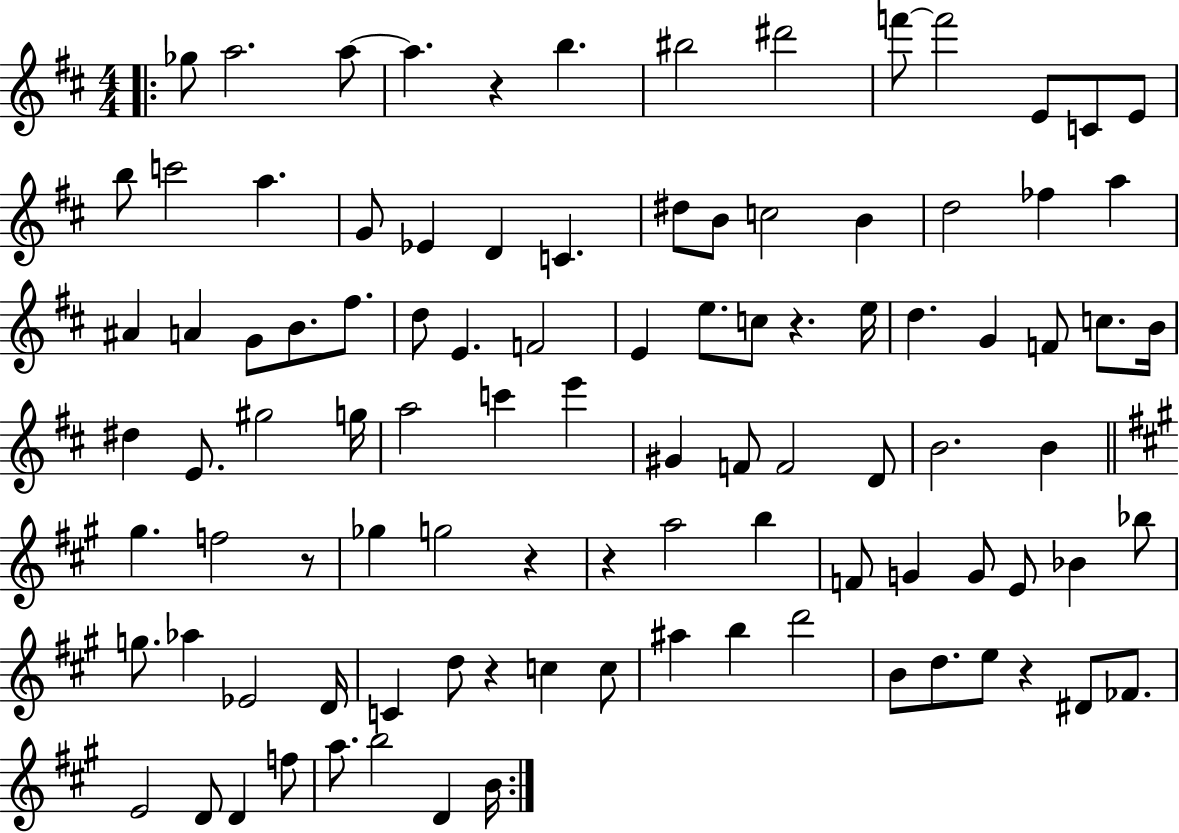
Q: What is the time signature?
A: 4/4